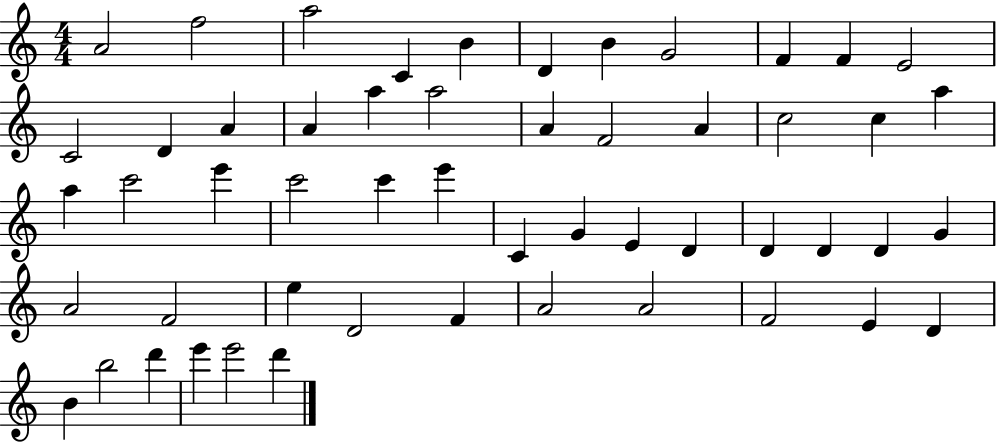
{
  \clef treble
  \numericTimeSignature
  \time 4/4
  \key c \major
  a'2 f''2 | a''2 c'4 b'4 | d'4 b'4 g'2 | f'4 f'4 e'2 | \break c'2 d'4 a'4 | a'4 a''4 a''2 | a'4 f'2 a'4 | c''2 c''4 a''4 | \break a''4 c'''2 e'''4 | c'''2 c'''4 e'''4 | c'4 g'4 e'4 d'4 | d'4 d'4 d'4 g'4 | \break a'2 f'2 | e''4 d'2 f'4 | a'2 a'2 | f'2 e'4 d'4 | \break b'4 b''2 d'''4 | e'''4 e'''2 d'''4 | \bar "|."
}